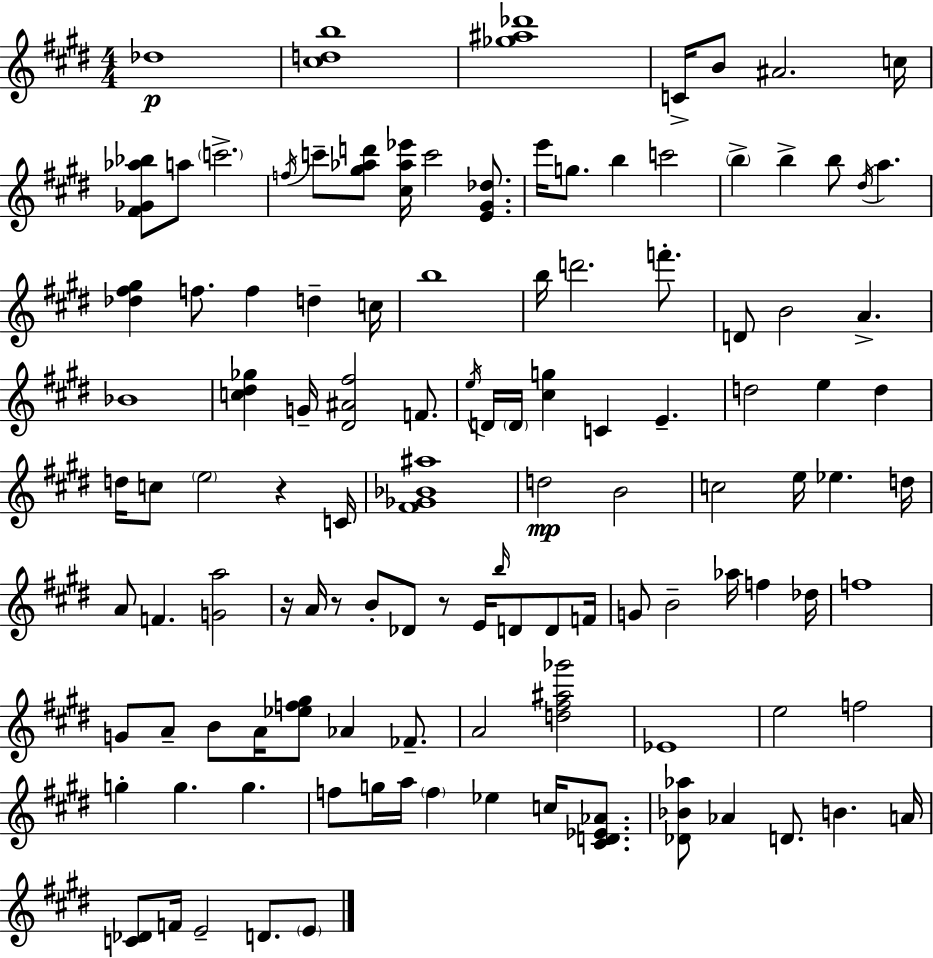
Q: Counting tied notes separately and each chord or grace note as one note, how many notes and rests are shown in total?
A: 115